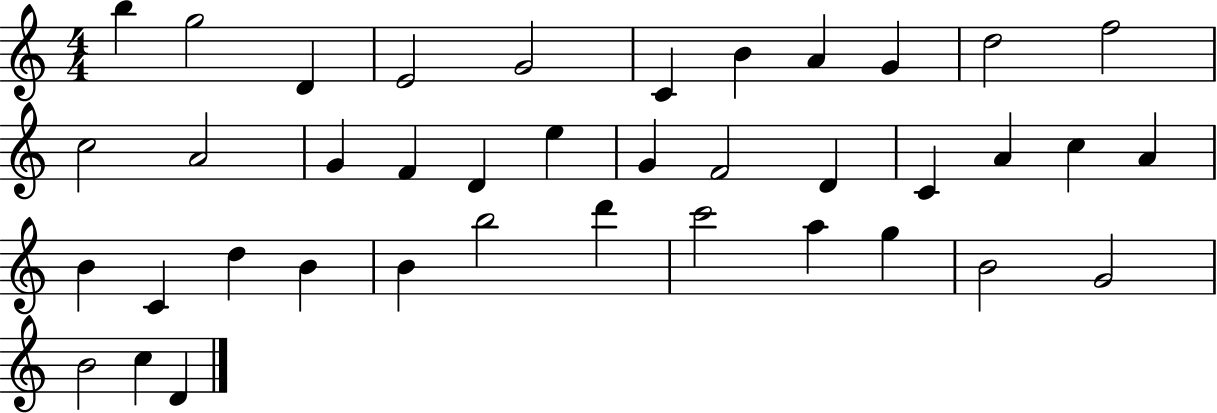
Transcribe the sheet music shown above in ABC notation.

X:1
T:
M:4/4
L:1/8
K:C
b2 g4 D2 | E4 G4 | C2 B2 A2 G2 | d4 f4 |
c4 A4 | G2 F2 D2 e2 | G2 F4 D2 | C2 A2 c2 A2 |
B2 C2 d2 B2 | B2 b4 d'2 | c'4 a2 g2 | B4 G4 |
B4 c2 D2 |]